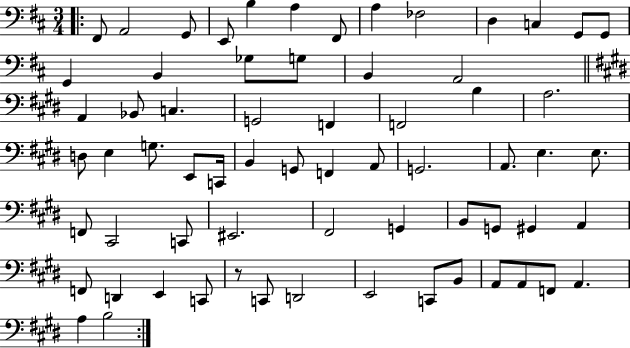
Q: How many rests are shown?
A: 1